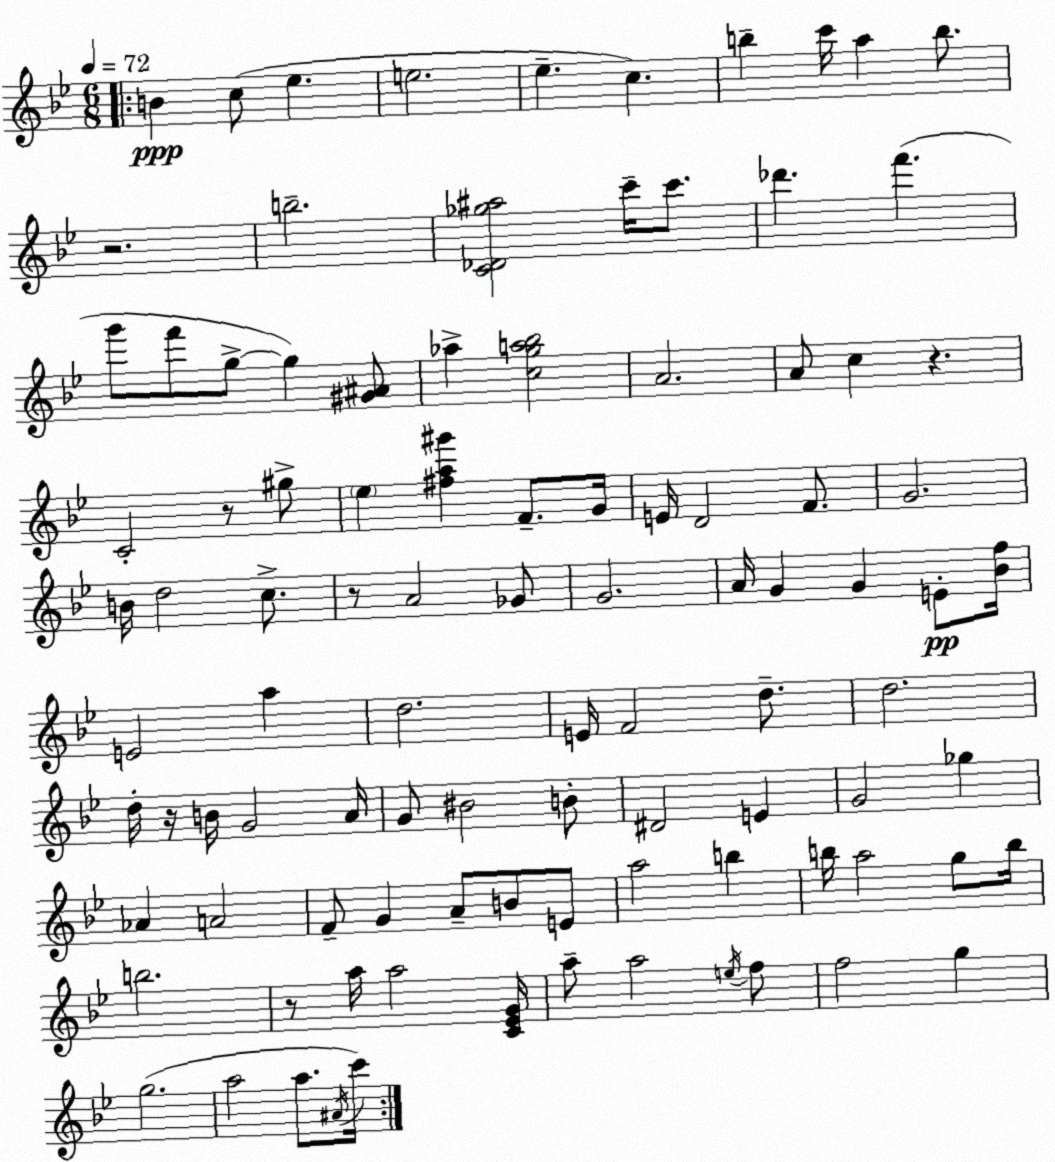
X:1
T:
M:6/8
L:1/8
Q:1/4=72
K:Bb
|: !ppp!=B2 (c e3 | =e6 | !tenuto!e3 c3) | !tenuto!=b2 c'/2 a2 =b3/2 |
z6 | !tenuto!=b6 | [C_D_g^a]4 !tenuto!c'/2 c'3/2 | _d'3 (f'3 |
g' f' !accent!g- g2) [^G^A] | !accent!_a2 [cg=ab]4 | A6 | A c2 z3 |
.C4 z !accent!^g | e2 [^fa^g']2 !tenuto!=F3/2 =G/2 | =E/2 D4 F3/2 | G6 |
=B/2 d4 !accent!c3/2 | z A4 _G | G6 | A/2 G2 G2 !pp!.=E [Bf]/2 |
=E4 a2 | d6 | =E/2 F4 !tenuto!d3/2 | d6 |
.d/2 z/2 =B/2 G4 A/2 | G ^B4 .=B | ^D4 =E2 | G4 _g2 |
_A2 =A4 | !tenuto!F G2 !tenuto!A =B =E | a4 =b2 | =b/2 a4 g =b/2 |
=b6 | z a/2 a4 [CEG]/2 | !tenuto!a a4 {/=e/2} f | f4 g2 |
(g6 | a4 a3/2 {/^A/2} c'/2) :|